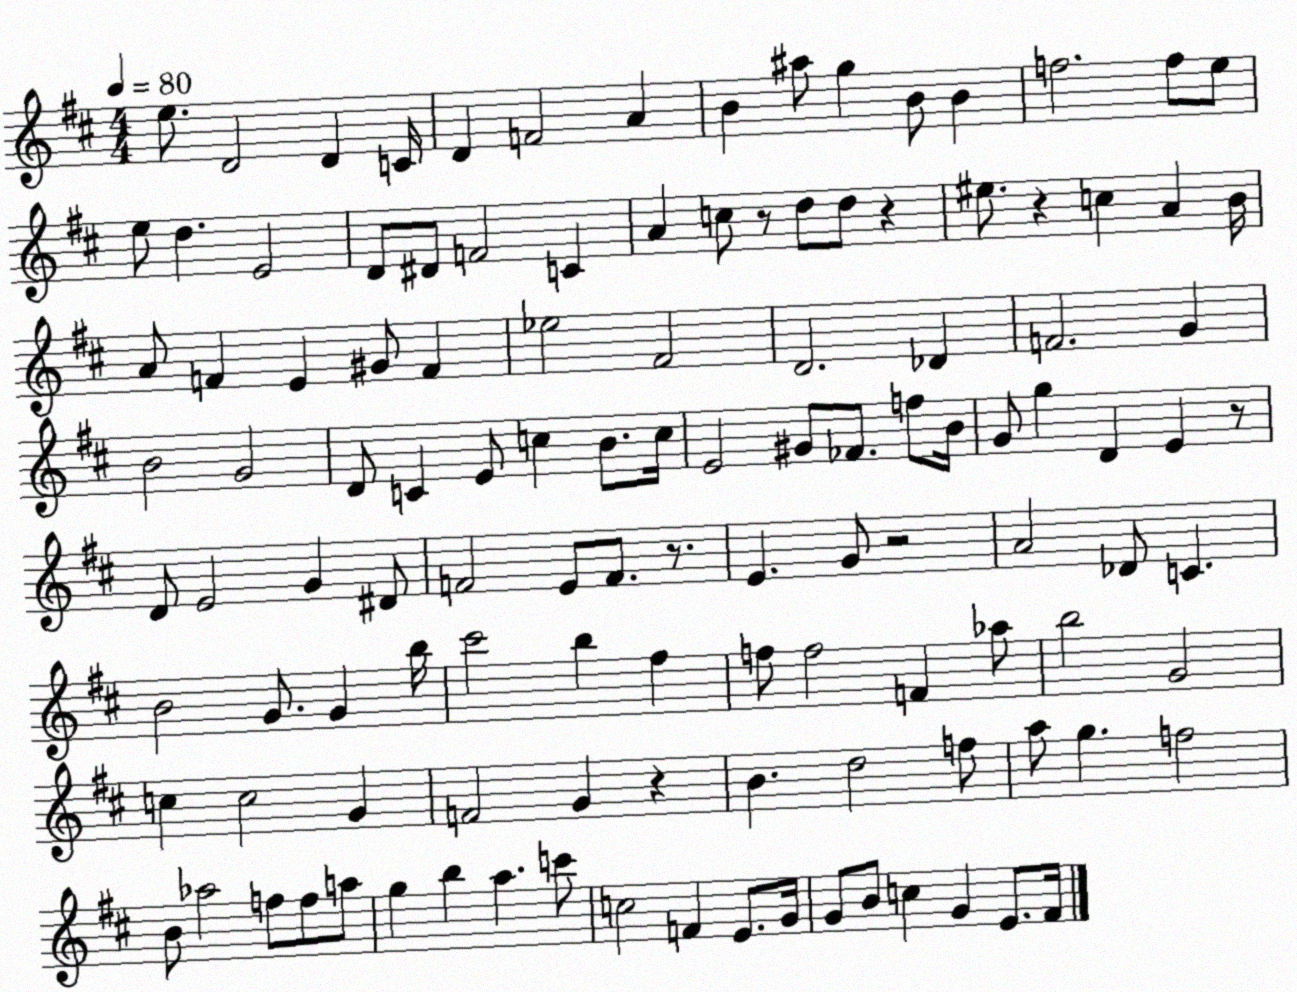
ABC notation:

X:1
T:
M:4/4
L:1/8
Q:1/4=80
K:D
e3/2 D4 D2 =C/2 | D2 =F4 A2 | B2 ^a g2 B B2 | =f6 =f e |
e d3 E4 | D ^D =F4 =C2 | A2 =c z d d z2 | ^e3/2 z2 =c2 A2 B/2 |
A =F2 E2 ^G =F2 | _e4 F4 | D6 _D2 | =F6 G2 |
B4 G4 | D =C2 E =c2 B3/2 =c/2 | E4 ^G _F3/2 =f B/2 | G g2 D2 E2 z |
D E4 G2 ^D | =F4 E =F3/2 z3/2 | E3 G z4 | A4 _D =C3 |
B4 G3/2 G2 b/2 | c'4 b2 f2 | =f =f4 =F2 _a | b4 G4 |
=c2 =c4 G2 | =F4 G2 z2 | B3 d4 =f | a g3 =f4 |
B _a4 =f =f =a | g2 b2 a3 =c' | =c4 =F2 E3/2 G/2 | G B =c2 G2 E3/2 F/2 |]